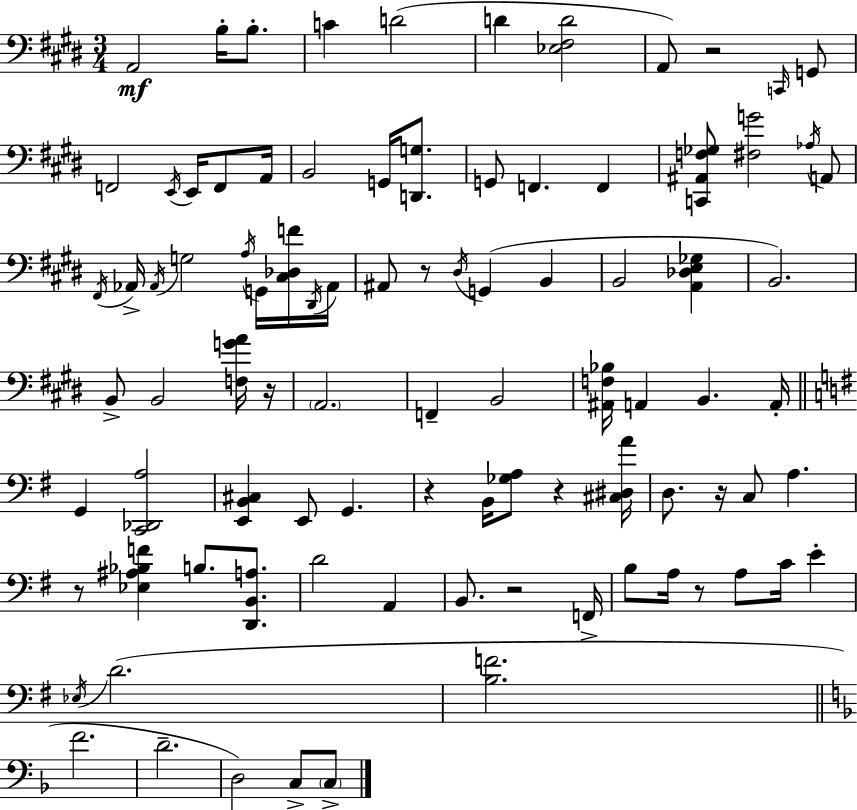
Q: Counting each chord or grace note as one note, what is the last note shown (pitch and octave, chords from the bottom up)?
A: C3